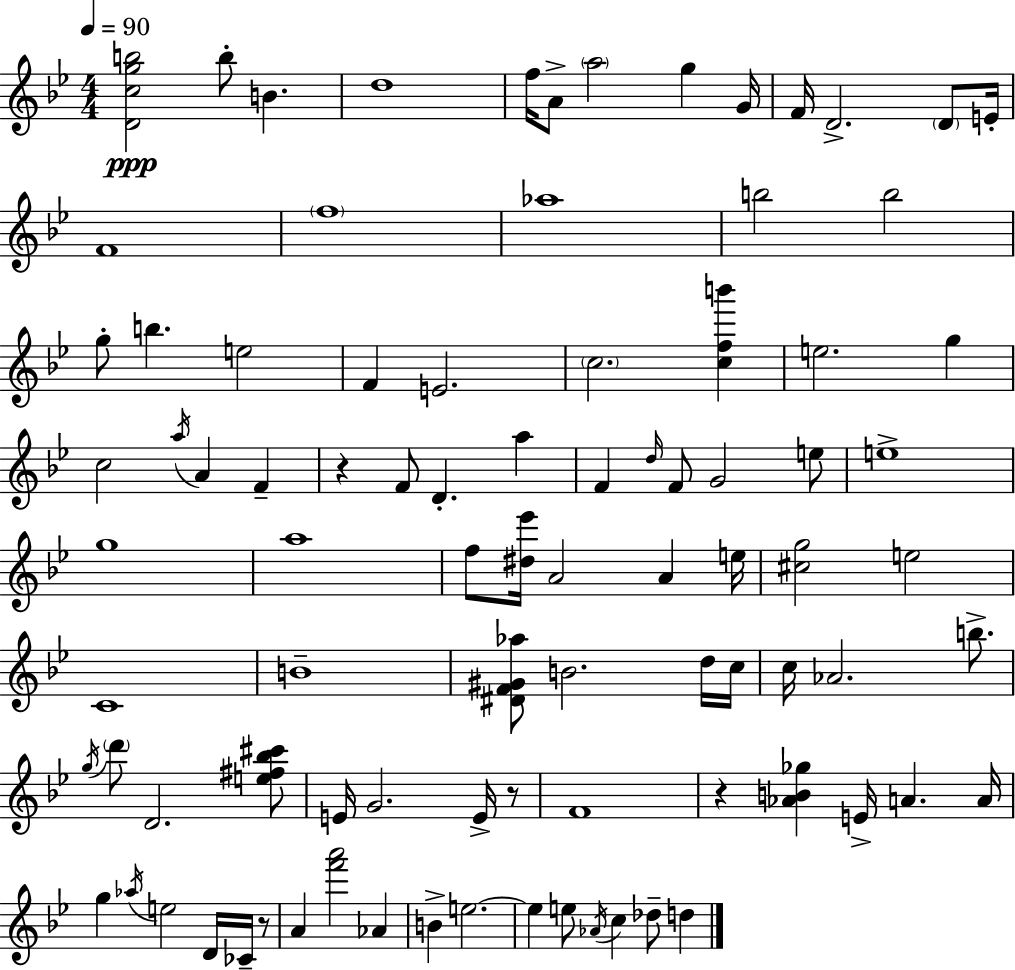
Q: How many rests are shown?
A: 4